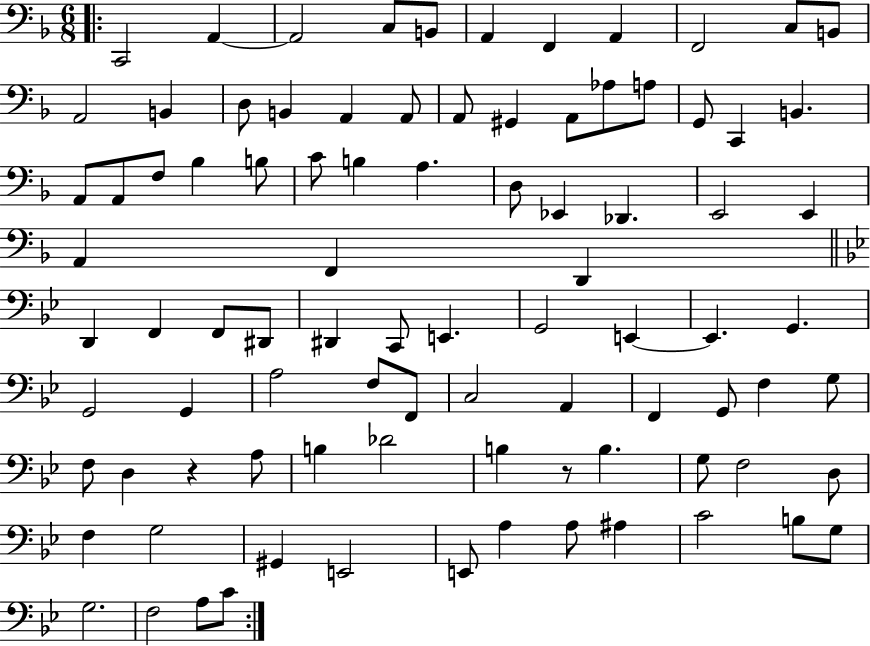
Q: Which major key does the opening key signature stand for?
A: F major